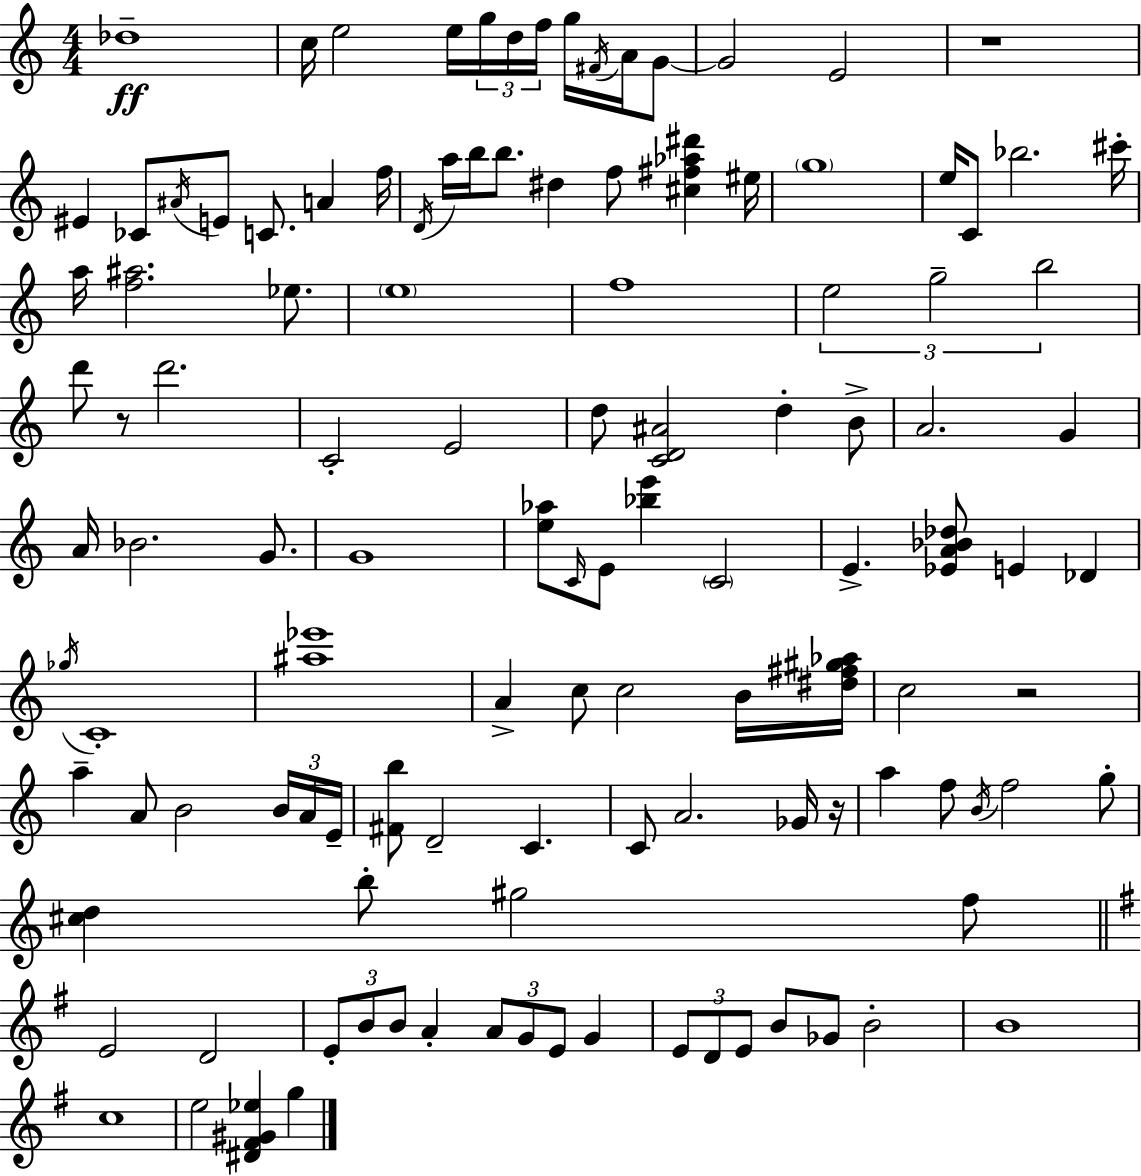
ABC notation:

X:1
T:
M:4/4
L:1/8
K:C
!ff!!tenuto!_d8 | c/2 e4 e/2 (3g/2 d/2 f/2 g/2 {/^F/2} A/2 G- | G4 E4 | z8 |
^E2 _C {/^A/2} =E =C3/2 =A2 f/2 | {/D/2} a/2 b/2 b3/2 ^d2 f [^c^f_a^d']2 ^e/2 | g8 | e/2 C _b6 .^c'/2 |
a/2 [f^a]6 _e3/2 | e8 | f8 | (3e4 !tenuto!g4 b4 |
d' z d'6 | .C4 E4 | d [CD^A]4 .d2 !accent!B | A6 G2 |
A/2 _B6 G3/2 | G8 | [e_a] {C/2} E [_be']2 C4 | !accent!E3 [_EA_B_d] =E2 _D2 |
{/_g/2} .C8 | [^a_e']8 | !accent!A2 c c4 B/2 [^d^f^g_a]/2 | c4 z4 |
!tenuto!a2 A B4 (3B/2 A/2 !tenuto!E/2 | [^Fb] !tenuto!D4 C3 | C A6 _G/2 z/2 | a2 f {/B/2} f4 .g |
[^cd]2 .b ^g4 f ||
K:Em
E4 D4 | (3.E B B .A2 (3A G E G2 | (3E D E B _G .B4 | B8 |
c8 | e4 [^DF^G_e]2 =g2 |]